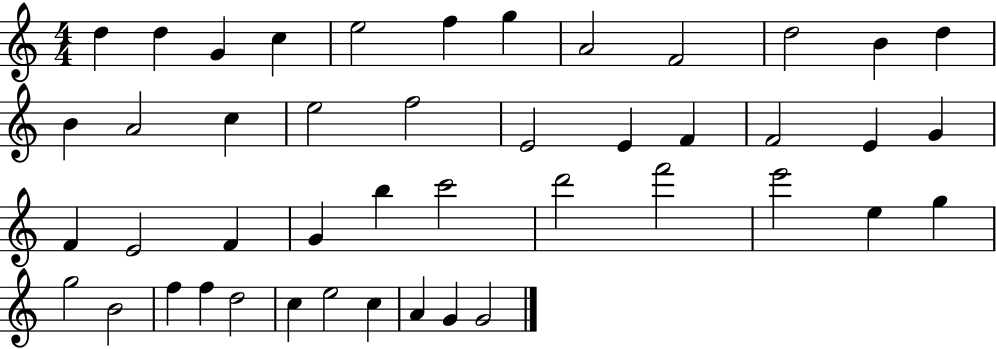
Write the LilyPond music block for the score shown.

{
  \clef treble
  \numericTimeSignature
  \time 4/4
  \key c \major
  d''4 d''4 g'4 c''4 | e''2 f''4 g''4 | a'2 f'2 | d''2 b'4 d''4 | \break b'4 a'2 c''4 | e''2 f''2 | e'2 e'4 f'4 | f'2 e'4 g'4 | \break f'4 e'2 f'4 | g'4 b''4 c'''2 | d'''2 f'''2 | e'''2 e''4 g''4 | \break g''2 b'2 | f''4 f''4 d''2 | c''4 e''2 c''4 | a'4 g'4 g'2 | \break \bar "|."
}